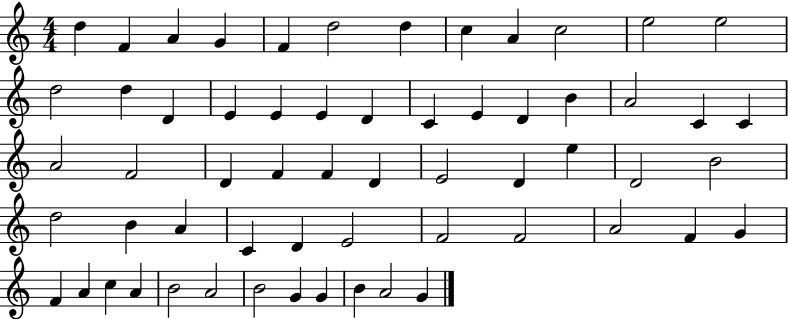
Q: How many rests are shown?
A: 0